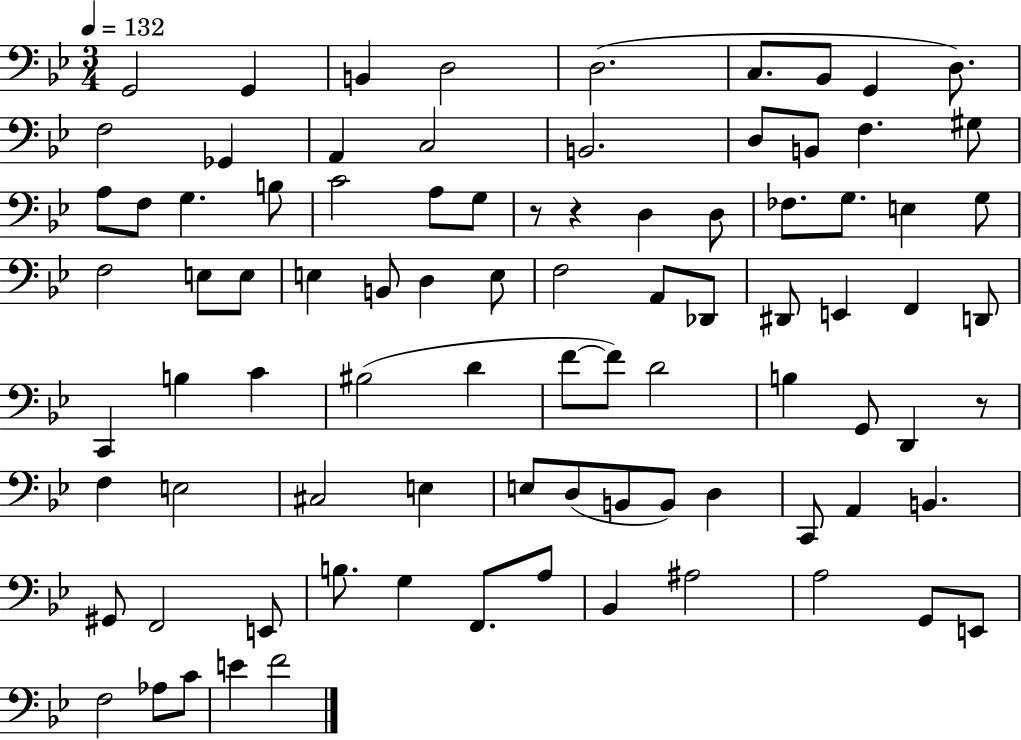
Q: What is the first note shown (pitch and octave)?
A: G2